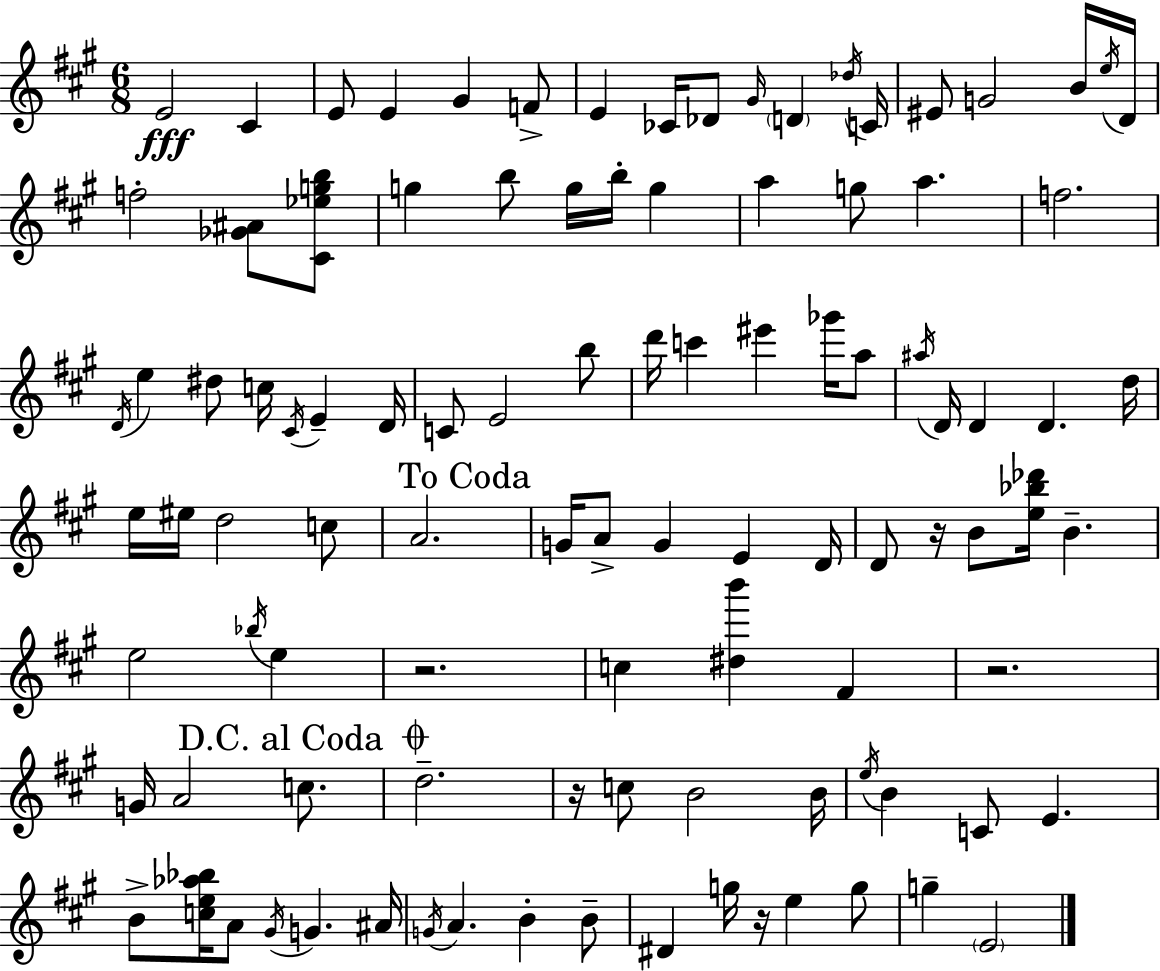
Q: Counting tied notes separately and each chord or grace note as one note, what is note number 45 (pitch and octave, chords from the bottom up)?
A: A5